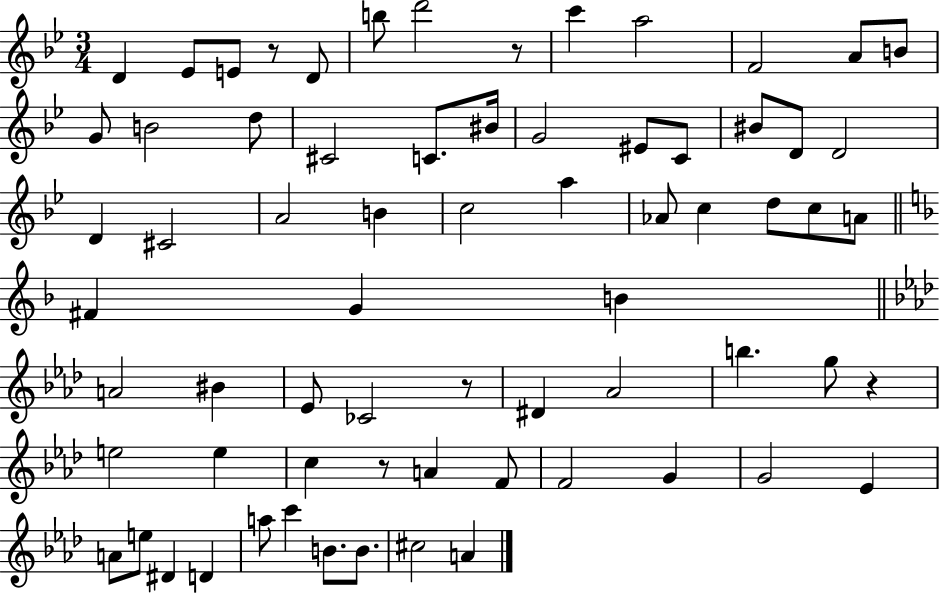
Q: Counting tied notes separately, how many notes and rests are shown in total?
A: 69